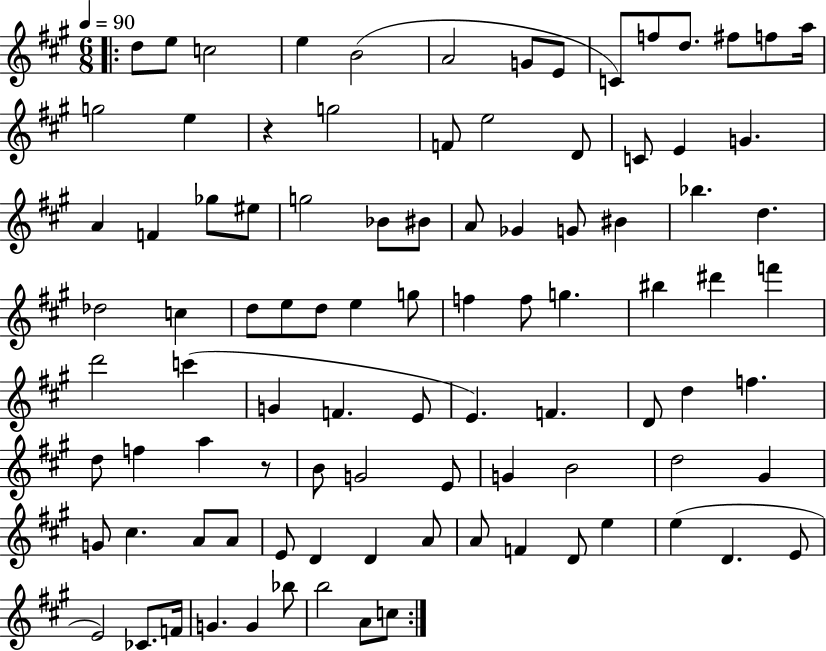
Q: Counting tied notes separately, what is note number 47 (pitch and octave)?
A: B#5